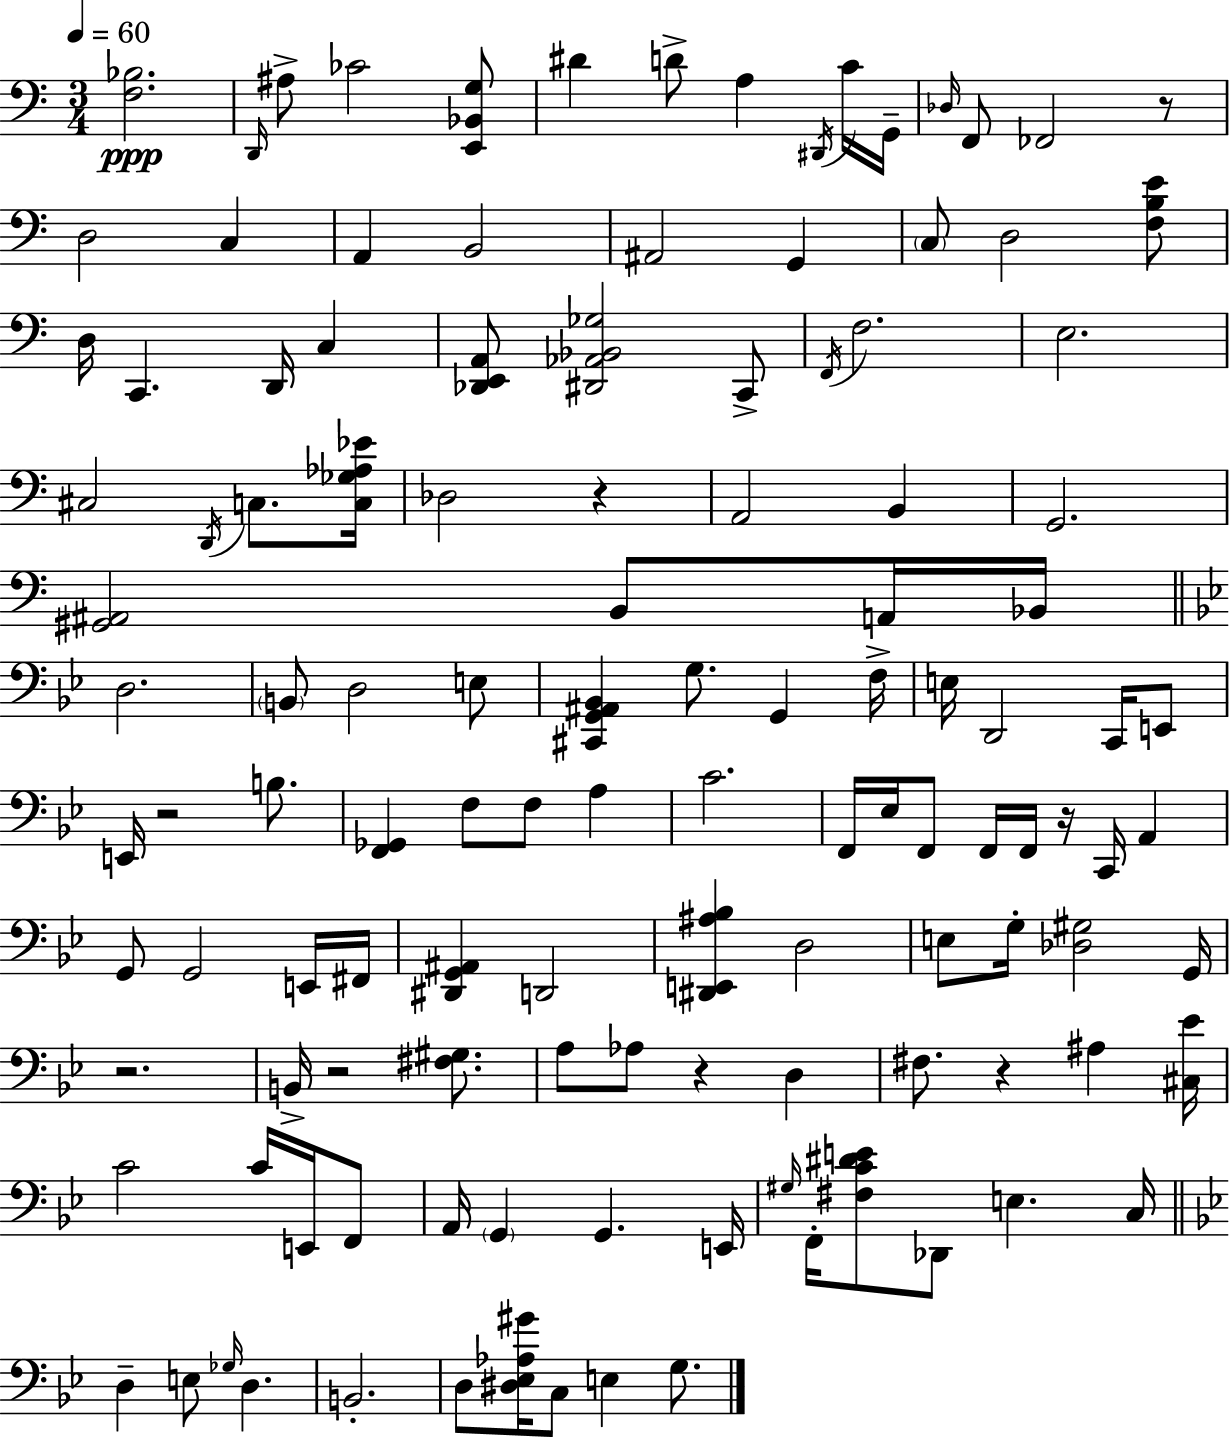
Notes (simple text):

[F3,Bb3]/h. {D2/s} A#3/e Cb4/h [E2,Bb2,G3]/e D#4/q D4/e A3/q {D#2/s} C4/s G2/s {Db3/s} F2/e Fb2/h R/e D3/h C3/q A2/q B2/h A#2/h G2/q C3/e D3/h [F3,B3,E4]/e D3/s C2/q. D2/s C3/q [Db2,E2,A2]/e [D#2,Ab2,Bb2,Gb3]/h C2/e {F2/s} F3/h. E3/h. C#3/h {D2/s} C3/e. [C3,Gb3,Ab3,Eb4]/s Db3/h R/q A2/h B2/q G2/h. [G#2,A#2]/h B2/e A2/s Bb2/s D3/h. B2/e D3/h E3/e [C#2,G2,A#2,Bb2]/q G3/e. G2/q F3/s E3/s D2/h C2/s E2/e E2/s R/h B3/e. [F2,Gb2]/q F3/e F3/e A3/q C4/h. F2/s Eb3/s F2/e F2/s F2/s R/s C2/s A2/q G2/e G2/h E2/s F#2/s [D#2,G2,A#2]/q D2/h [D#2,E2,A#3,Bb3]/q D3/h E3/e G3/s [Db3,G#3]/h G2/s R/h. B2/s R/h [F#3,G#3]/e. A3/e Ab3/e R/q D3/q F#3/e. R/q A#3/q [C#3,Eb4]/s C4/h C4/s E2/s F2/e A2/s G2/q G2/q. E2/s {G#3/s} F2/s [F#3,C4,D#4,E4]/e Db2/e E3/q. C3/s D3/q E3/e {Gb3/s} D3/q. B2/h. D3/e [D#3,Eb3,Ab3,G#4]/s C3/e E3/q G3/e.